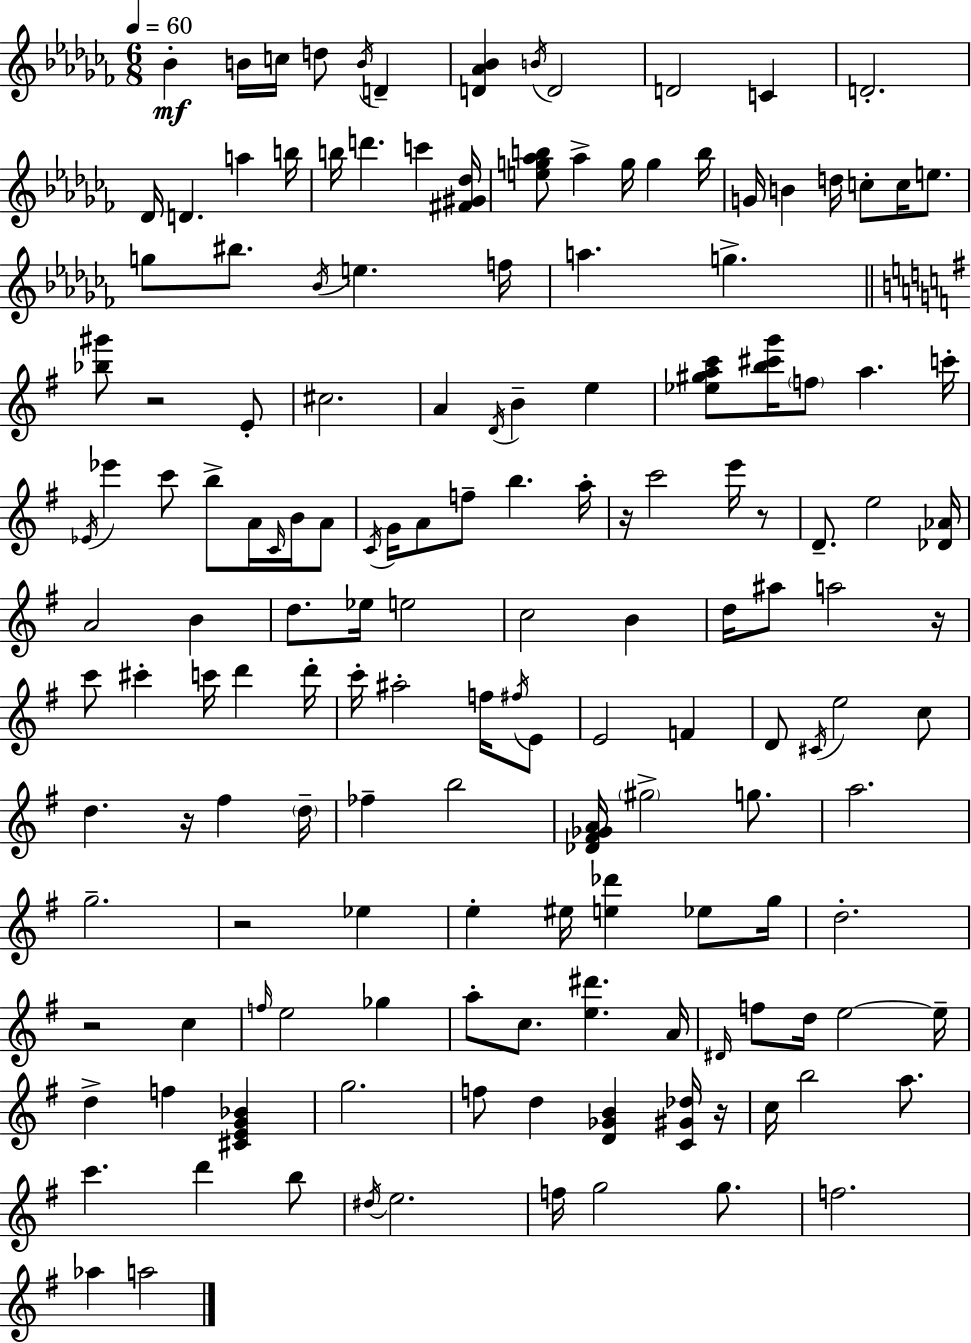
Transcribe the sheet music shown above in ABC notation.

X:1
T:
M:6/8
L:1/8
Q:1/4=60
K:Abm
!mf!.B2 =B/2 =c/2 =d {/=B/2} !tenuto!=D2 | [=DAB]2 {/=B/2} =D4 | =D4 =C2 | .=D6 |
D/2 =D3 =a2 =b/2 | =b/2 =d'3 =c'2 [^F^G_d]/2 | [=e=ga=b] !accent!a2 =g/2 =g2 =b/2 | =G/2 =B2 =d/2 .=c =c/2 =e3/2 |
=g ^b3/2 {/_B/2} =e3 =f/2 | =a3 !accent!=g3 ||
K:G
[_b^g'] z4 .E | ^c6 | A2 {/D/2} !tenuto!B2 e2 | [_e^gac'] [b^c'=g']/2 =f a3 .=c'/2 |
{/_E/2} _e'2 c' !accent!b A/2 {C/2} B/2 A | {/C/2} G/2 A !tenuto!=f b3 .a/2 | z/2 c'4 e'/2 z | !tenuto!D3/2 e4 [_D_A]/2 |
A4 B2 | d3/2 _e/2 =e4 | c4 B2 | d/2 ^a =a4 z/2 |
c' .^c'2 =c'/2 d'2 .d'/2 | .c'/2 .^a4 =f/2 {/^f/2} E | E4 =F2 | D {/^C/2} e4 =c |
d3 z/2 f2 !tenuto!d/2 | !tenuto!_f2 b4 | [_DF_GA]/2 !accent!^g4 =g3/2 | a6 |
!tenuto!g6 | z4 _e2 | .e2 ^e/2 [=e_d']2 _e g/2 | .d6 |
z4 c2 | {=f/2} e4 _g2 | .a c3/2 [e^d']3 A/2 | {^D/2} =f =d/2 e4- !tenuto!e/2 |
!accent!d2 =f2 [^CEG_B]2 | g6 | =f d2 [D_GB]2 [C^G_d]/2 z/2 | c/2 b4 a3/2 |
c'3 d'2 b | {/^d/2} e6 | =f/2 g4 g3/2 | =f6 |
_a2 =a4 |]